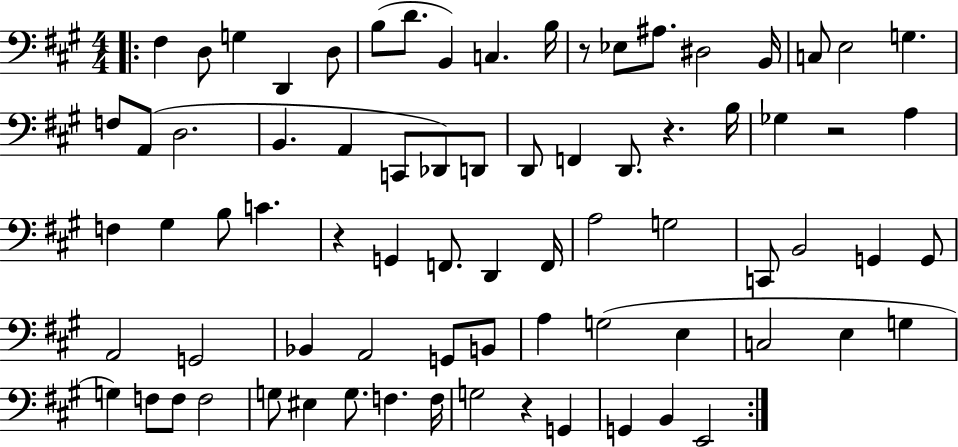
{
  \clef bass
  \numericTimeSignature
  \time 4/4
  \key a \major
  \repeat volta 2 { \bar ".|:" fis4 d8 g4 d,4 d8 | b8( d'8. b,4) c4. b16 | r8 ees8 ais8. dis2 b,16 | c8 e2 g4. | \break f8 a,8( d2. | b,4. a,4 c,8 des,8) d,8 | d,8 f,4 d,8. r4. b16 | ges4 r2 a4 | \break f4 gis4 b8 c'4. | r4 g,4 f,8. d,4 f,16 | a2 g2 | c,8 b,2 g,4 g,8 | \break a,2 g,2 | bes,4 a,2 g,8 b,8 | a4 g2( e4 | c2 e4 g4 | \break g4) f8 f8 f2 | g8 eis4 g8. f4. f16 | g2 r4 g,4 | g,4 b,4 e,2 | \break }
}